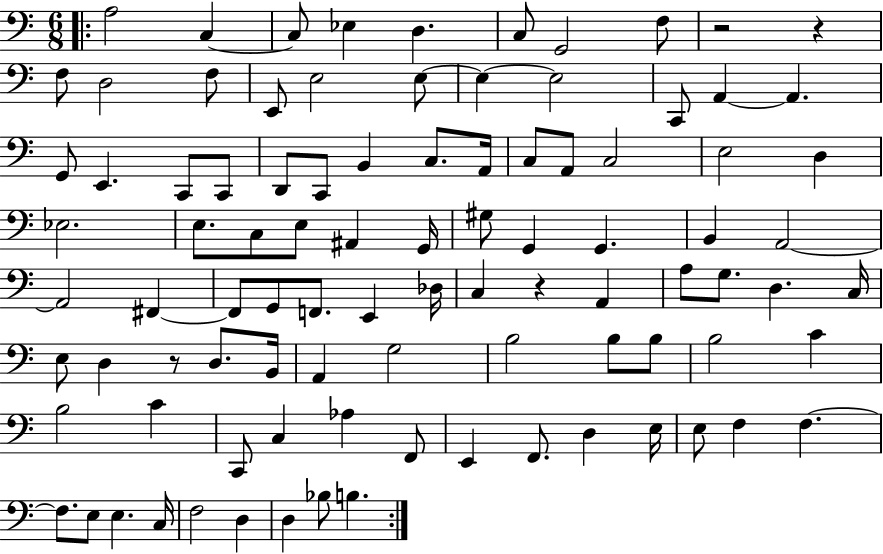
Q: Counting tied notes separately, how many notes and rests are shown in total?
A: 94